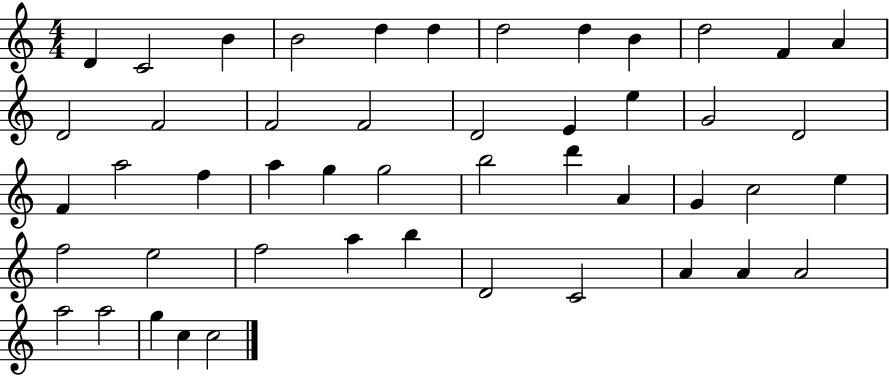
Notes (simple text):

D4/q C4/h B4/q B4/h D5/q D5/q D5/h D5/q B4/q D5/h F4/q A4/q D4/h F4/h F4/h F4/h D4/h E4/q E5/q G4/h D4/h F4/q A5/h F5/q A5/q G5/q G5/h B5/h D6/q A4/q G4/q C5/h E5/q F5/h E5/h F5/h A5/q B5/q D4/h C4/h A4/q A4/q A4/h A5/h A5/h G5/q C5/q C5/h